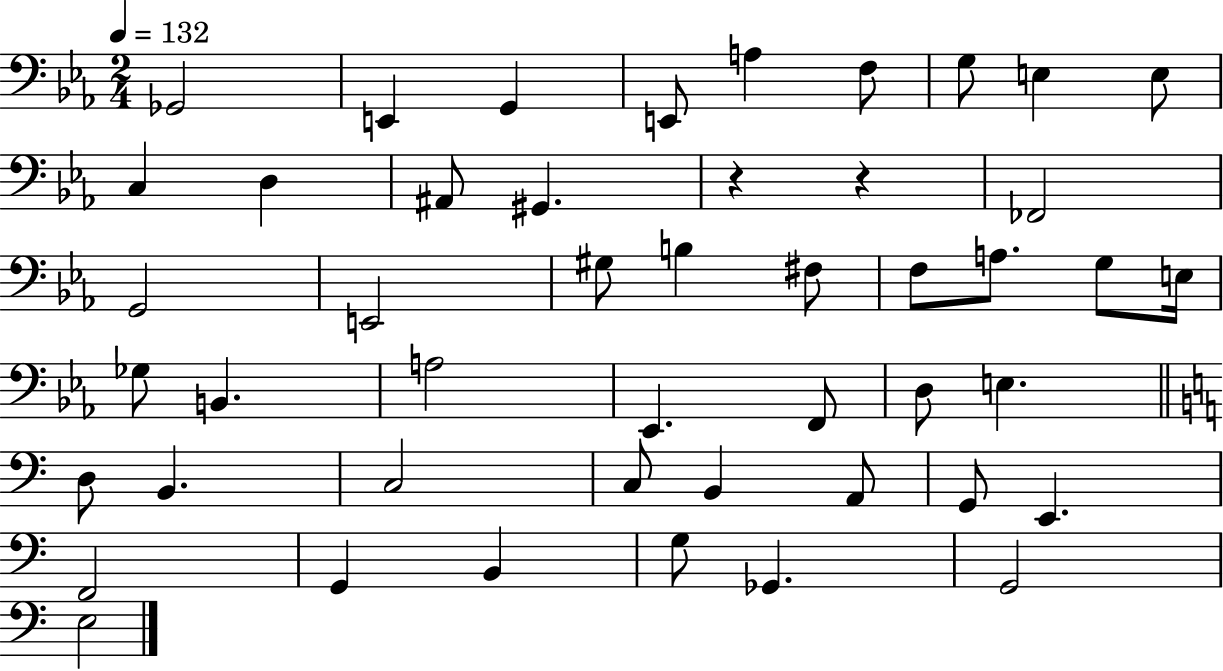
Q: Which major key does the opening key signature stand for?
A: Eb major